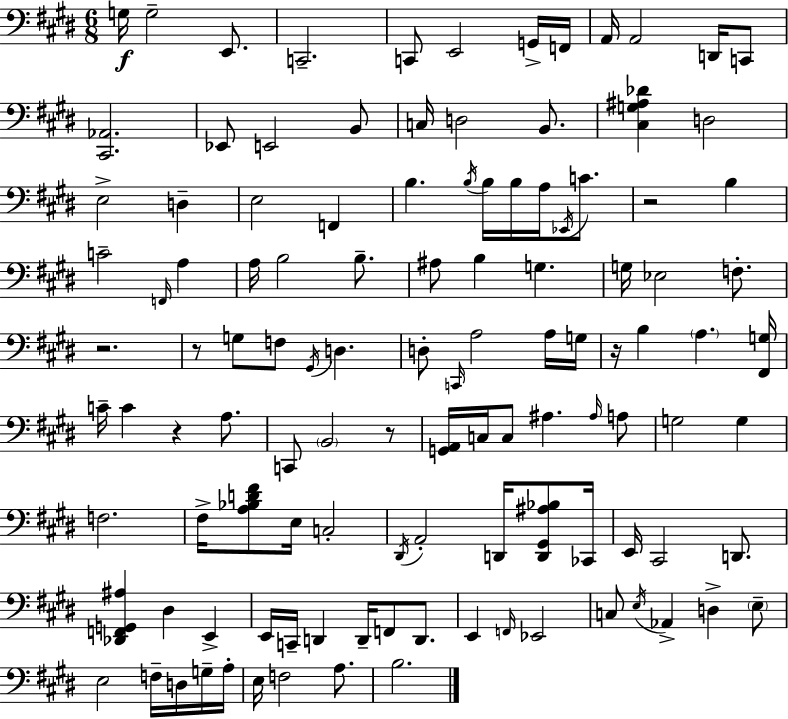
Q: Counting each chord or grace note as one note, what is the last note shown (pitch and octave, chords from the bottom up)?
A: B3